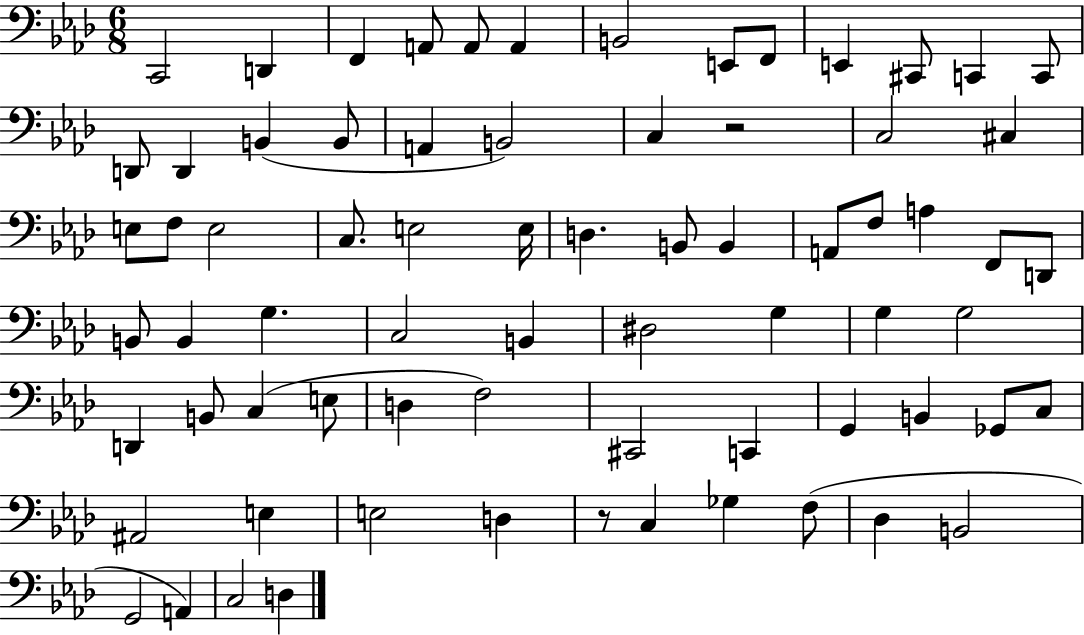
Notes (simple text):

C2/h D2/q F2/q A2/e A2/e A2/q B2/h E2/e F2/e E2/q C#2/e C2/q C2/e D2/e D2/q B2/q B2/e A2/q B2/h C3/q R/h C3/h C#3/q E3/e F3/e E3/h C3/e. E3/h E3/s D3/q. B2/e B2/q A2/e F3/e A3/q F2/e D2/e B2/e B2/q G3/q. C3/h B2/q D#3/h G3/q G3/q G3/h D2/q B2/e C3/q E3/e D3/q F3/h C#2/h C2/q G2/q B2/q Gb2/e C3/e A#2/h E3/q E3/h D3/q R/e C3/q Gb3/q F3/e Db3/q B2/h G2/h A2/q C3/h D3/q